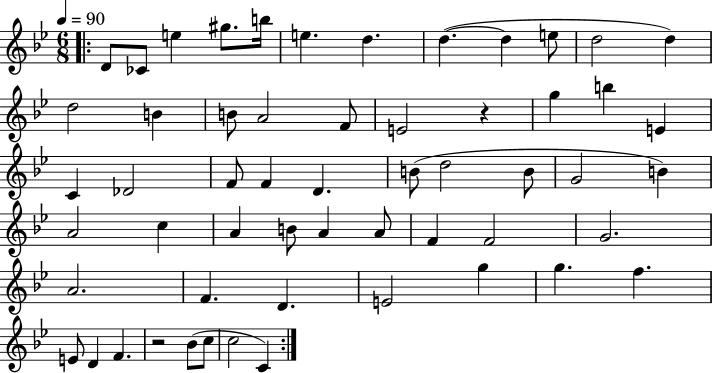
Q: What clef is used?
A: treble